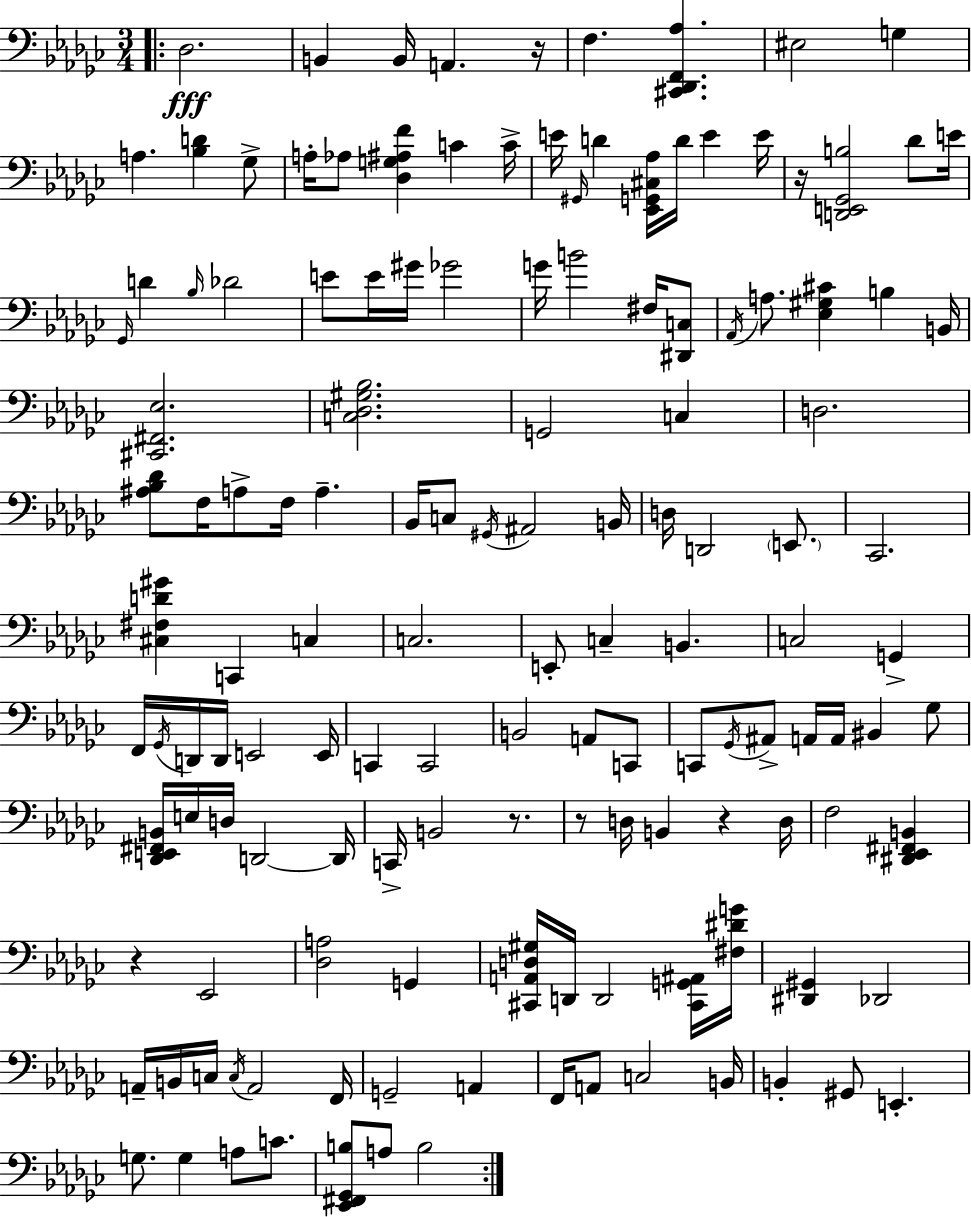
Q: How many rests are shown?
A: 6